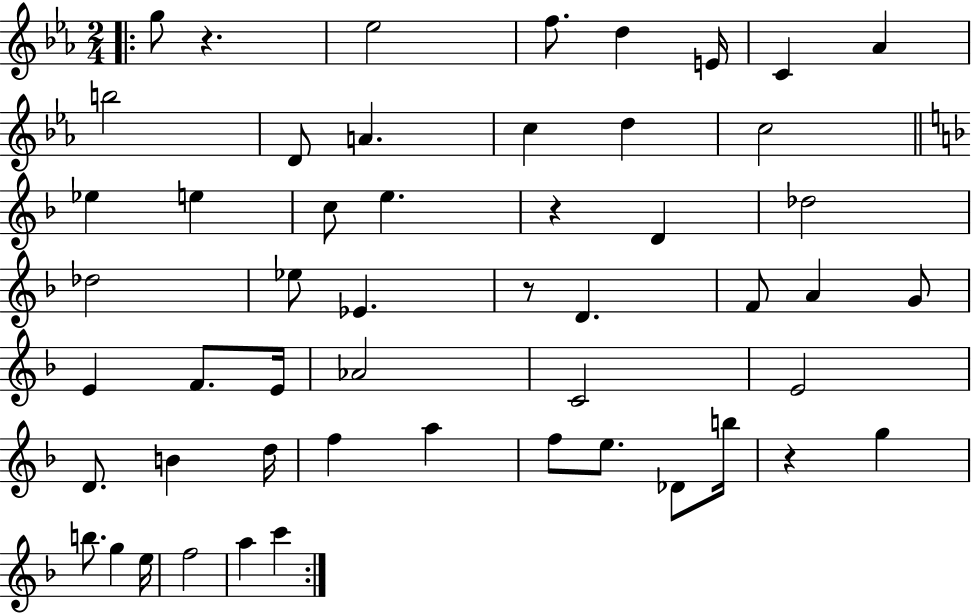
X:1
T:
M:2/4
L:1/8
K:Eb
|: g z3 | e4 | f3/2 d2 =E/2 | C2 A2 |
=b4 | D =A3 | c2 d2 | c4 ||
K:F
_e2 =e2 | c e3 | z2 D2 | _d4 |
_d4 | _e _E3 | z D3 | F A2 G |
E2 F3/2 E/2 | _A4 | C4 | E4 |
D3/2 =B2 d/2 | f2 a2 | f e3/2 _D =b/2 | z2 g2 |
=b3/2 g2 e/2 | f4 | a2 c'2 :|